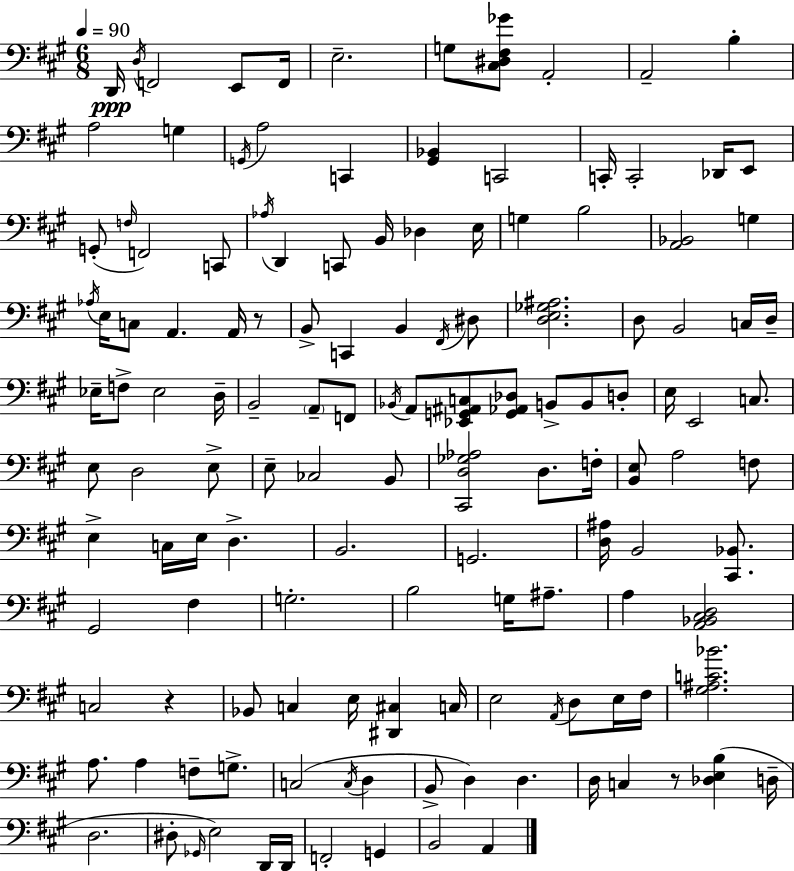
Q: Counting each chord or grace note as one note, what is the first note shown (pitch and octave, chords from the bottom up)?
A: D2